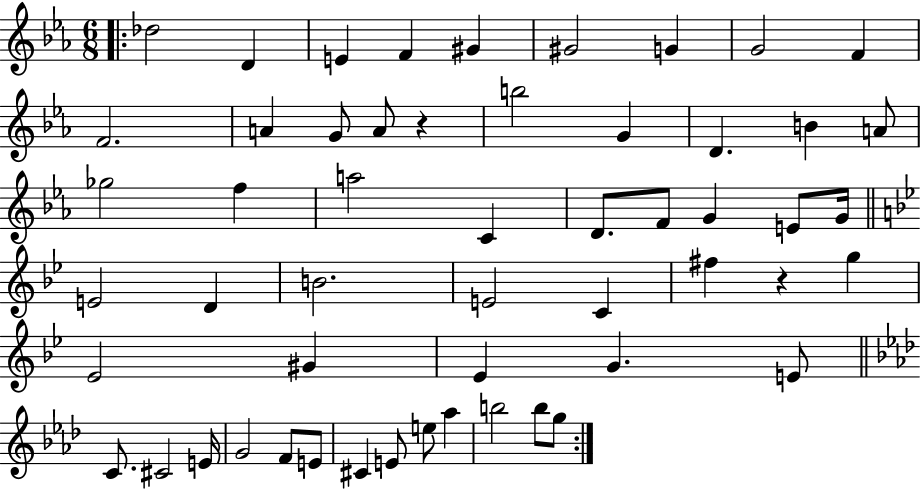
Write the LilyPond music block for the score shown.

{
  \clef treble
  \numericTimeSignature
  \time 6/8
  \key ees \major
  \repeat volta 2 { \bar ".|:" des''2 d'4 | e'4 f'4 gis'4 | gis'2 g'4 | g'2 f'4 | \break f'2. | a'4 g'8 a'8 r4 | b''2 g'4 | d'4. b'4 a'8 | \break ges''2 f''4 | a''2 c'4 | d'8. f'8 g'4 e'8 g'16 | \bar "||" \break \key g \minor e'2 d'4 | b'2. | e'2 c'4 | fis''4 r4 g''4 | \break ees'2 gis'4 | ees'4 g'4. e'8 | \bar "||" \break \key aes \major c'8. cis'2 e'16 | g'2 f'8 e'8 | cis'4 e'8 e''8 aes''4 | b''2 b''8 g''8 | \break }
}